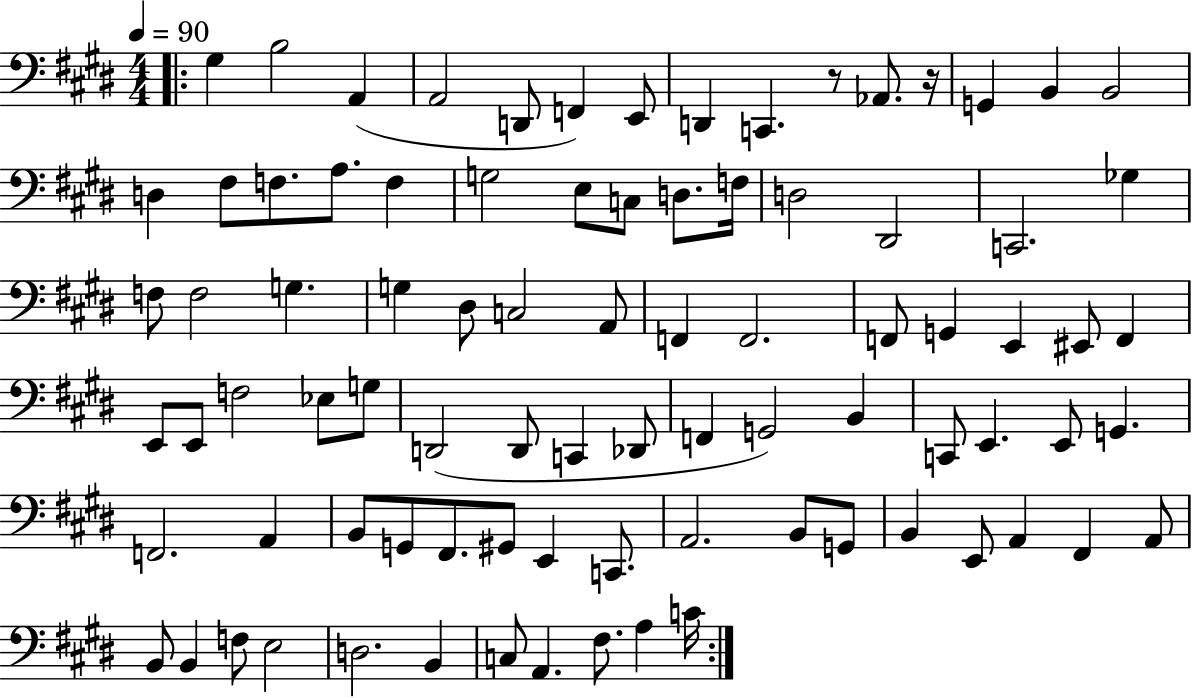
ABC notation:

X:1
T:
M:4/4
L:1/8
Q:1/4=90
K:E clef=bass
|: G,2 B,4 (A,,2 | A,,4 =D,, =F,,2) E,, | =D,,2 =C,,3 z _A,,3/2 z/2 | =G,,2 B,,2 B,,4 |
=D,2 F, =F,3/2 A,3/2 =F,2 | =G,4 E, =C, =D,3/2 =F,/2 | =D,4 ^D,,4 | =C,,6 _G,2 |
=F, =F,4 =G,3 | =G,2 D, =C,4 A,, | =F,,2 =F,,6 | =F,, =G,,2 E,,2 ^E,, =F,,2 |
E,, E,, =F,4 _E, =G, | (=D,,4 =D,, =C,,2 _D,, | =F,,2 =G,,4) B,,2 | =C,, E,,3 E,, =G,,3 |
=F,,6 A,,2 | B,, =G,, F,,3/2 ^G,, E,,2 =C,,3/2 | A,,6 B,, =G,, | B,,2 E,, A,,2 F,,2 A,, |
B,, B,,2 =F, E,4 | =D,6 B,,2 | =C, A,,3 F,3/2 A,2 =C/2 :|